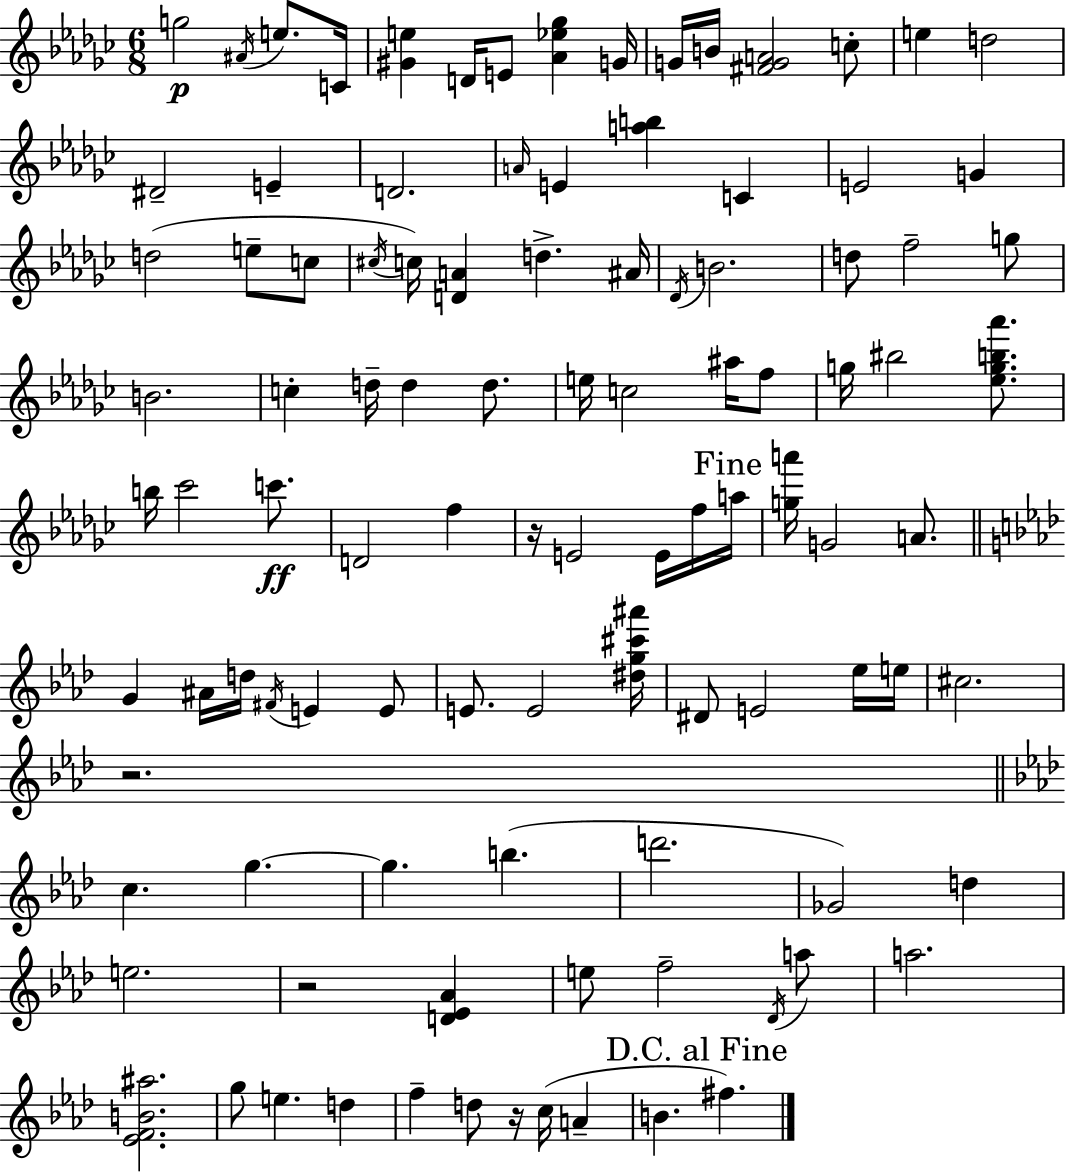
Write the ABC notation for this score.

X:1
T:
M:6/8
L:1/8
K:Ebm
!p!=g4 {/^A/2} =e3/2 =C/2 | [^G=e]2 =D/2 =E [A_e_g]2 =G/2 | =G/2 =B/2 [^F=G=A]4 .=c | =e2 =d4 |
!tenuto!^D4 !tenuto!=E2 | =D6 | {=A/2} =E2 [=a=b]2 =C2 | =E4 =G2 |
(=d4 !tenuto!=e =c | {/^c/2} =c/2) [=D=A]2 !accent!=d3 ^A/2 | {/D/2} =B6 | =d !tenuto!f4 =g |
=B6 | .=c2 !tenuto!=d/2 =d2 =d3/2 | =e/2 =c4 ^a/2 f | =g/2 ^b4 [e=g=ba']3/2 |
=b/2 c'4 !ff!=c'3/2 | =D4 f2 | z/2 =E4 =E/2 f/2 =a/2 "^Fine"| [=g=a']/2 =G4 =A3/2 ||
K:Fm
G2 ^A/2 =d/2 {/^F/2} =E2 =E | =E3/2 =E4 [^dg^c'^a']/2 | ^D =E4 _e/2 =e/2 | ^c6 |
z6 ||
K:Ab
c3 g3- | g3 (=b3 | =d'6 | _G4) =d2 |
=e6 | z4 [=DEA]2 | =e !tenuto!f4 {/D/2} =a | =a6 |
[EF=B^a]6 | g =e3 =d2 | !tenuto!f2 =d z/2 (c/2 !tenuto!=A2 | =B3 ^f3) "^D.C. al Fine"|]